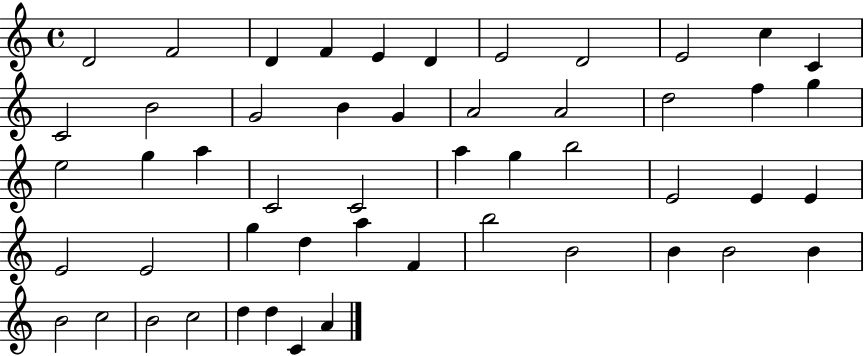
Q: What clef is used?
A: treble